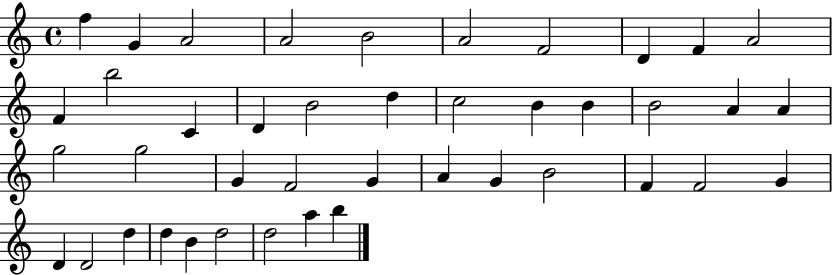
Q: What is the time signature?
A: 4/4